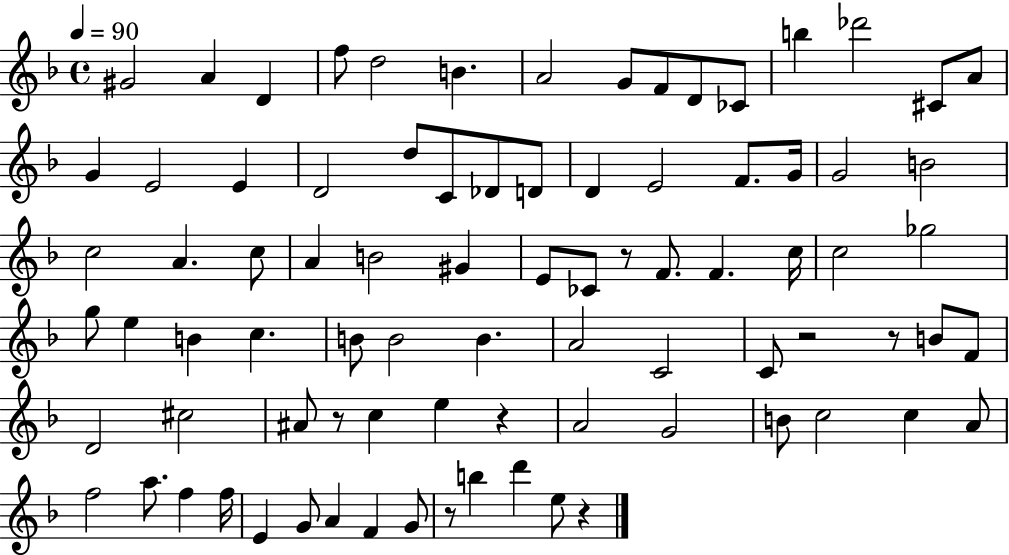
X:1
T:
M:C
L:1/8
Q:1/4=90
K:F
^G4 A2 D2 | f d4 =B3 | A4 G F D _C | =b2 _d'4 ^C A |
G2 E4 E2 | D4 d C _D =D | D2 E4 F3/2 G/2 | G4 =B4 |
c4 A3 c | A2 =B4 ^G2 | E _C z F3/2 F3 =c/2 | c4 _g4 |
g e2 =B2 c3 | =B =B4 =B3 | A4 C4 | C z4 z =B F |
D4 ^c4 | ^A z c2 e2 z2 | A4 G4 | =B c4 c2 A |
f4 a3/2 f2 f/2 | E2 G A2 F2 G | z =b2 d'2 e z2 |]